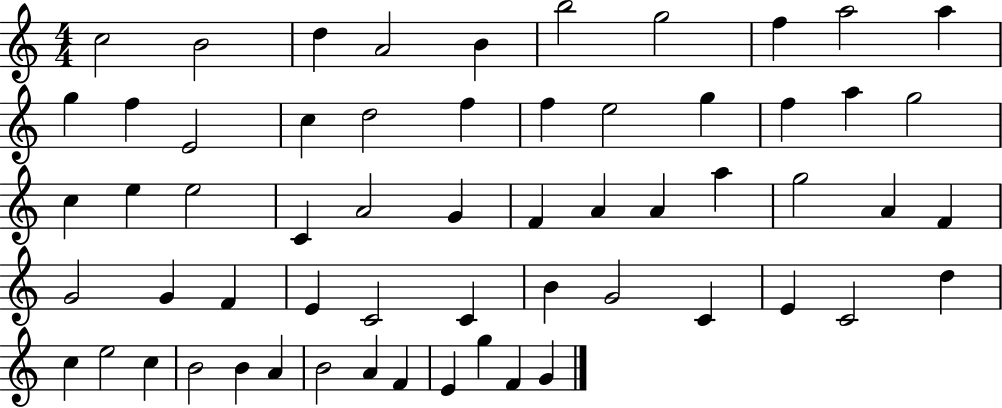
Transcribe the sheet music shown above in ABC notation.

X:1
T:
M:4/4
L:1/8
K:C
c4 B4 | d2 A4 B2 | b4 g4 | f2 a4 a2 |
g2 f2 E4 | c2 d4 f2 | f2 e4 g2 | f2 a2 g4 |
c2 e2 e4 | C2 A4 G2 | F2 A2 A2 a2 | g4 A2 F2 |
G4 G2 F2 | E2 C4 C2 | B2 G4 C2 | E2 C4 d2 |
c2 e4 c2 | B4 B2 A2 | B4 A2 F2 | E2 g2 F2 G2 |]